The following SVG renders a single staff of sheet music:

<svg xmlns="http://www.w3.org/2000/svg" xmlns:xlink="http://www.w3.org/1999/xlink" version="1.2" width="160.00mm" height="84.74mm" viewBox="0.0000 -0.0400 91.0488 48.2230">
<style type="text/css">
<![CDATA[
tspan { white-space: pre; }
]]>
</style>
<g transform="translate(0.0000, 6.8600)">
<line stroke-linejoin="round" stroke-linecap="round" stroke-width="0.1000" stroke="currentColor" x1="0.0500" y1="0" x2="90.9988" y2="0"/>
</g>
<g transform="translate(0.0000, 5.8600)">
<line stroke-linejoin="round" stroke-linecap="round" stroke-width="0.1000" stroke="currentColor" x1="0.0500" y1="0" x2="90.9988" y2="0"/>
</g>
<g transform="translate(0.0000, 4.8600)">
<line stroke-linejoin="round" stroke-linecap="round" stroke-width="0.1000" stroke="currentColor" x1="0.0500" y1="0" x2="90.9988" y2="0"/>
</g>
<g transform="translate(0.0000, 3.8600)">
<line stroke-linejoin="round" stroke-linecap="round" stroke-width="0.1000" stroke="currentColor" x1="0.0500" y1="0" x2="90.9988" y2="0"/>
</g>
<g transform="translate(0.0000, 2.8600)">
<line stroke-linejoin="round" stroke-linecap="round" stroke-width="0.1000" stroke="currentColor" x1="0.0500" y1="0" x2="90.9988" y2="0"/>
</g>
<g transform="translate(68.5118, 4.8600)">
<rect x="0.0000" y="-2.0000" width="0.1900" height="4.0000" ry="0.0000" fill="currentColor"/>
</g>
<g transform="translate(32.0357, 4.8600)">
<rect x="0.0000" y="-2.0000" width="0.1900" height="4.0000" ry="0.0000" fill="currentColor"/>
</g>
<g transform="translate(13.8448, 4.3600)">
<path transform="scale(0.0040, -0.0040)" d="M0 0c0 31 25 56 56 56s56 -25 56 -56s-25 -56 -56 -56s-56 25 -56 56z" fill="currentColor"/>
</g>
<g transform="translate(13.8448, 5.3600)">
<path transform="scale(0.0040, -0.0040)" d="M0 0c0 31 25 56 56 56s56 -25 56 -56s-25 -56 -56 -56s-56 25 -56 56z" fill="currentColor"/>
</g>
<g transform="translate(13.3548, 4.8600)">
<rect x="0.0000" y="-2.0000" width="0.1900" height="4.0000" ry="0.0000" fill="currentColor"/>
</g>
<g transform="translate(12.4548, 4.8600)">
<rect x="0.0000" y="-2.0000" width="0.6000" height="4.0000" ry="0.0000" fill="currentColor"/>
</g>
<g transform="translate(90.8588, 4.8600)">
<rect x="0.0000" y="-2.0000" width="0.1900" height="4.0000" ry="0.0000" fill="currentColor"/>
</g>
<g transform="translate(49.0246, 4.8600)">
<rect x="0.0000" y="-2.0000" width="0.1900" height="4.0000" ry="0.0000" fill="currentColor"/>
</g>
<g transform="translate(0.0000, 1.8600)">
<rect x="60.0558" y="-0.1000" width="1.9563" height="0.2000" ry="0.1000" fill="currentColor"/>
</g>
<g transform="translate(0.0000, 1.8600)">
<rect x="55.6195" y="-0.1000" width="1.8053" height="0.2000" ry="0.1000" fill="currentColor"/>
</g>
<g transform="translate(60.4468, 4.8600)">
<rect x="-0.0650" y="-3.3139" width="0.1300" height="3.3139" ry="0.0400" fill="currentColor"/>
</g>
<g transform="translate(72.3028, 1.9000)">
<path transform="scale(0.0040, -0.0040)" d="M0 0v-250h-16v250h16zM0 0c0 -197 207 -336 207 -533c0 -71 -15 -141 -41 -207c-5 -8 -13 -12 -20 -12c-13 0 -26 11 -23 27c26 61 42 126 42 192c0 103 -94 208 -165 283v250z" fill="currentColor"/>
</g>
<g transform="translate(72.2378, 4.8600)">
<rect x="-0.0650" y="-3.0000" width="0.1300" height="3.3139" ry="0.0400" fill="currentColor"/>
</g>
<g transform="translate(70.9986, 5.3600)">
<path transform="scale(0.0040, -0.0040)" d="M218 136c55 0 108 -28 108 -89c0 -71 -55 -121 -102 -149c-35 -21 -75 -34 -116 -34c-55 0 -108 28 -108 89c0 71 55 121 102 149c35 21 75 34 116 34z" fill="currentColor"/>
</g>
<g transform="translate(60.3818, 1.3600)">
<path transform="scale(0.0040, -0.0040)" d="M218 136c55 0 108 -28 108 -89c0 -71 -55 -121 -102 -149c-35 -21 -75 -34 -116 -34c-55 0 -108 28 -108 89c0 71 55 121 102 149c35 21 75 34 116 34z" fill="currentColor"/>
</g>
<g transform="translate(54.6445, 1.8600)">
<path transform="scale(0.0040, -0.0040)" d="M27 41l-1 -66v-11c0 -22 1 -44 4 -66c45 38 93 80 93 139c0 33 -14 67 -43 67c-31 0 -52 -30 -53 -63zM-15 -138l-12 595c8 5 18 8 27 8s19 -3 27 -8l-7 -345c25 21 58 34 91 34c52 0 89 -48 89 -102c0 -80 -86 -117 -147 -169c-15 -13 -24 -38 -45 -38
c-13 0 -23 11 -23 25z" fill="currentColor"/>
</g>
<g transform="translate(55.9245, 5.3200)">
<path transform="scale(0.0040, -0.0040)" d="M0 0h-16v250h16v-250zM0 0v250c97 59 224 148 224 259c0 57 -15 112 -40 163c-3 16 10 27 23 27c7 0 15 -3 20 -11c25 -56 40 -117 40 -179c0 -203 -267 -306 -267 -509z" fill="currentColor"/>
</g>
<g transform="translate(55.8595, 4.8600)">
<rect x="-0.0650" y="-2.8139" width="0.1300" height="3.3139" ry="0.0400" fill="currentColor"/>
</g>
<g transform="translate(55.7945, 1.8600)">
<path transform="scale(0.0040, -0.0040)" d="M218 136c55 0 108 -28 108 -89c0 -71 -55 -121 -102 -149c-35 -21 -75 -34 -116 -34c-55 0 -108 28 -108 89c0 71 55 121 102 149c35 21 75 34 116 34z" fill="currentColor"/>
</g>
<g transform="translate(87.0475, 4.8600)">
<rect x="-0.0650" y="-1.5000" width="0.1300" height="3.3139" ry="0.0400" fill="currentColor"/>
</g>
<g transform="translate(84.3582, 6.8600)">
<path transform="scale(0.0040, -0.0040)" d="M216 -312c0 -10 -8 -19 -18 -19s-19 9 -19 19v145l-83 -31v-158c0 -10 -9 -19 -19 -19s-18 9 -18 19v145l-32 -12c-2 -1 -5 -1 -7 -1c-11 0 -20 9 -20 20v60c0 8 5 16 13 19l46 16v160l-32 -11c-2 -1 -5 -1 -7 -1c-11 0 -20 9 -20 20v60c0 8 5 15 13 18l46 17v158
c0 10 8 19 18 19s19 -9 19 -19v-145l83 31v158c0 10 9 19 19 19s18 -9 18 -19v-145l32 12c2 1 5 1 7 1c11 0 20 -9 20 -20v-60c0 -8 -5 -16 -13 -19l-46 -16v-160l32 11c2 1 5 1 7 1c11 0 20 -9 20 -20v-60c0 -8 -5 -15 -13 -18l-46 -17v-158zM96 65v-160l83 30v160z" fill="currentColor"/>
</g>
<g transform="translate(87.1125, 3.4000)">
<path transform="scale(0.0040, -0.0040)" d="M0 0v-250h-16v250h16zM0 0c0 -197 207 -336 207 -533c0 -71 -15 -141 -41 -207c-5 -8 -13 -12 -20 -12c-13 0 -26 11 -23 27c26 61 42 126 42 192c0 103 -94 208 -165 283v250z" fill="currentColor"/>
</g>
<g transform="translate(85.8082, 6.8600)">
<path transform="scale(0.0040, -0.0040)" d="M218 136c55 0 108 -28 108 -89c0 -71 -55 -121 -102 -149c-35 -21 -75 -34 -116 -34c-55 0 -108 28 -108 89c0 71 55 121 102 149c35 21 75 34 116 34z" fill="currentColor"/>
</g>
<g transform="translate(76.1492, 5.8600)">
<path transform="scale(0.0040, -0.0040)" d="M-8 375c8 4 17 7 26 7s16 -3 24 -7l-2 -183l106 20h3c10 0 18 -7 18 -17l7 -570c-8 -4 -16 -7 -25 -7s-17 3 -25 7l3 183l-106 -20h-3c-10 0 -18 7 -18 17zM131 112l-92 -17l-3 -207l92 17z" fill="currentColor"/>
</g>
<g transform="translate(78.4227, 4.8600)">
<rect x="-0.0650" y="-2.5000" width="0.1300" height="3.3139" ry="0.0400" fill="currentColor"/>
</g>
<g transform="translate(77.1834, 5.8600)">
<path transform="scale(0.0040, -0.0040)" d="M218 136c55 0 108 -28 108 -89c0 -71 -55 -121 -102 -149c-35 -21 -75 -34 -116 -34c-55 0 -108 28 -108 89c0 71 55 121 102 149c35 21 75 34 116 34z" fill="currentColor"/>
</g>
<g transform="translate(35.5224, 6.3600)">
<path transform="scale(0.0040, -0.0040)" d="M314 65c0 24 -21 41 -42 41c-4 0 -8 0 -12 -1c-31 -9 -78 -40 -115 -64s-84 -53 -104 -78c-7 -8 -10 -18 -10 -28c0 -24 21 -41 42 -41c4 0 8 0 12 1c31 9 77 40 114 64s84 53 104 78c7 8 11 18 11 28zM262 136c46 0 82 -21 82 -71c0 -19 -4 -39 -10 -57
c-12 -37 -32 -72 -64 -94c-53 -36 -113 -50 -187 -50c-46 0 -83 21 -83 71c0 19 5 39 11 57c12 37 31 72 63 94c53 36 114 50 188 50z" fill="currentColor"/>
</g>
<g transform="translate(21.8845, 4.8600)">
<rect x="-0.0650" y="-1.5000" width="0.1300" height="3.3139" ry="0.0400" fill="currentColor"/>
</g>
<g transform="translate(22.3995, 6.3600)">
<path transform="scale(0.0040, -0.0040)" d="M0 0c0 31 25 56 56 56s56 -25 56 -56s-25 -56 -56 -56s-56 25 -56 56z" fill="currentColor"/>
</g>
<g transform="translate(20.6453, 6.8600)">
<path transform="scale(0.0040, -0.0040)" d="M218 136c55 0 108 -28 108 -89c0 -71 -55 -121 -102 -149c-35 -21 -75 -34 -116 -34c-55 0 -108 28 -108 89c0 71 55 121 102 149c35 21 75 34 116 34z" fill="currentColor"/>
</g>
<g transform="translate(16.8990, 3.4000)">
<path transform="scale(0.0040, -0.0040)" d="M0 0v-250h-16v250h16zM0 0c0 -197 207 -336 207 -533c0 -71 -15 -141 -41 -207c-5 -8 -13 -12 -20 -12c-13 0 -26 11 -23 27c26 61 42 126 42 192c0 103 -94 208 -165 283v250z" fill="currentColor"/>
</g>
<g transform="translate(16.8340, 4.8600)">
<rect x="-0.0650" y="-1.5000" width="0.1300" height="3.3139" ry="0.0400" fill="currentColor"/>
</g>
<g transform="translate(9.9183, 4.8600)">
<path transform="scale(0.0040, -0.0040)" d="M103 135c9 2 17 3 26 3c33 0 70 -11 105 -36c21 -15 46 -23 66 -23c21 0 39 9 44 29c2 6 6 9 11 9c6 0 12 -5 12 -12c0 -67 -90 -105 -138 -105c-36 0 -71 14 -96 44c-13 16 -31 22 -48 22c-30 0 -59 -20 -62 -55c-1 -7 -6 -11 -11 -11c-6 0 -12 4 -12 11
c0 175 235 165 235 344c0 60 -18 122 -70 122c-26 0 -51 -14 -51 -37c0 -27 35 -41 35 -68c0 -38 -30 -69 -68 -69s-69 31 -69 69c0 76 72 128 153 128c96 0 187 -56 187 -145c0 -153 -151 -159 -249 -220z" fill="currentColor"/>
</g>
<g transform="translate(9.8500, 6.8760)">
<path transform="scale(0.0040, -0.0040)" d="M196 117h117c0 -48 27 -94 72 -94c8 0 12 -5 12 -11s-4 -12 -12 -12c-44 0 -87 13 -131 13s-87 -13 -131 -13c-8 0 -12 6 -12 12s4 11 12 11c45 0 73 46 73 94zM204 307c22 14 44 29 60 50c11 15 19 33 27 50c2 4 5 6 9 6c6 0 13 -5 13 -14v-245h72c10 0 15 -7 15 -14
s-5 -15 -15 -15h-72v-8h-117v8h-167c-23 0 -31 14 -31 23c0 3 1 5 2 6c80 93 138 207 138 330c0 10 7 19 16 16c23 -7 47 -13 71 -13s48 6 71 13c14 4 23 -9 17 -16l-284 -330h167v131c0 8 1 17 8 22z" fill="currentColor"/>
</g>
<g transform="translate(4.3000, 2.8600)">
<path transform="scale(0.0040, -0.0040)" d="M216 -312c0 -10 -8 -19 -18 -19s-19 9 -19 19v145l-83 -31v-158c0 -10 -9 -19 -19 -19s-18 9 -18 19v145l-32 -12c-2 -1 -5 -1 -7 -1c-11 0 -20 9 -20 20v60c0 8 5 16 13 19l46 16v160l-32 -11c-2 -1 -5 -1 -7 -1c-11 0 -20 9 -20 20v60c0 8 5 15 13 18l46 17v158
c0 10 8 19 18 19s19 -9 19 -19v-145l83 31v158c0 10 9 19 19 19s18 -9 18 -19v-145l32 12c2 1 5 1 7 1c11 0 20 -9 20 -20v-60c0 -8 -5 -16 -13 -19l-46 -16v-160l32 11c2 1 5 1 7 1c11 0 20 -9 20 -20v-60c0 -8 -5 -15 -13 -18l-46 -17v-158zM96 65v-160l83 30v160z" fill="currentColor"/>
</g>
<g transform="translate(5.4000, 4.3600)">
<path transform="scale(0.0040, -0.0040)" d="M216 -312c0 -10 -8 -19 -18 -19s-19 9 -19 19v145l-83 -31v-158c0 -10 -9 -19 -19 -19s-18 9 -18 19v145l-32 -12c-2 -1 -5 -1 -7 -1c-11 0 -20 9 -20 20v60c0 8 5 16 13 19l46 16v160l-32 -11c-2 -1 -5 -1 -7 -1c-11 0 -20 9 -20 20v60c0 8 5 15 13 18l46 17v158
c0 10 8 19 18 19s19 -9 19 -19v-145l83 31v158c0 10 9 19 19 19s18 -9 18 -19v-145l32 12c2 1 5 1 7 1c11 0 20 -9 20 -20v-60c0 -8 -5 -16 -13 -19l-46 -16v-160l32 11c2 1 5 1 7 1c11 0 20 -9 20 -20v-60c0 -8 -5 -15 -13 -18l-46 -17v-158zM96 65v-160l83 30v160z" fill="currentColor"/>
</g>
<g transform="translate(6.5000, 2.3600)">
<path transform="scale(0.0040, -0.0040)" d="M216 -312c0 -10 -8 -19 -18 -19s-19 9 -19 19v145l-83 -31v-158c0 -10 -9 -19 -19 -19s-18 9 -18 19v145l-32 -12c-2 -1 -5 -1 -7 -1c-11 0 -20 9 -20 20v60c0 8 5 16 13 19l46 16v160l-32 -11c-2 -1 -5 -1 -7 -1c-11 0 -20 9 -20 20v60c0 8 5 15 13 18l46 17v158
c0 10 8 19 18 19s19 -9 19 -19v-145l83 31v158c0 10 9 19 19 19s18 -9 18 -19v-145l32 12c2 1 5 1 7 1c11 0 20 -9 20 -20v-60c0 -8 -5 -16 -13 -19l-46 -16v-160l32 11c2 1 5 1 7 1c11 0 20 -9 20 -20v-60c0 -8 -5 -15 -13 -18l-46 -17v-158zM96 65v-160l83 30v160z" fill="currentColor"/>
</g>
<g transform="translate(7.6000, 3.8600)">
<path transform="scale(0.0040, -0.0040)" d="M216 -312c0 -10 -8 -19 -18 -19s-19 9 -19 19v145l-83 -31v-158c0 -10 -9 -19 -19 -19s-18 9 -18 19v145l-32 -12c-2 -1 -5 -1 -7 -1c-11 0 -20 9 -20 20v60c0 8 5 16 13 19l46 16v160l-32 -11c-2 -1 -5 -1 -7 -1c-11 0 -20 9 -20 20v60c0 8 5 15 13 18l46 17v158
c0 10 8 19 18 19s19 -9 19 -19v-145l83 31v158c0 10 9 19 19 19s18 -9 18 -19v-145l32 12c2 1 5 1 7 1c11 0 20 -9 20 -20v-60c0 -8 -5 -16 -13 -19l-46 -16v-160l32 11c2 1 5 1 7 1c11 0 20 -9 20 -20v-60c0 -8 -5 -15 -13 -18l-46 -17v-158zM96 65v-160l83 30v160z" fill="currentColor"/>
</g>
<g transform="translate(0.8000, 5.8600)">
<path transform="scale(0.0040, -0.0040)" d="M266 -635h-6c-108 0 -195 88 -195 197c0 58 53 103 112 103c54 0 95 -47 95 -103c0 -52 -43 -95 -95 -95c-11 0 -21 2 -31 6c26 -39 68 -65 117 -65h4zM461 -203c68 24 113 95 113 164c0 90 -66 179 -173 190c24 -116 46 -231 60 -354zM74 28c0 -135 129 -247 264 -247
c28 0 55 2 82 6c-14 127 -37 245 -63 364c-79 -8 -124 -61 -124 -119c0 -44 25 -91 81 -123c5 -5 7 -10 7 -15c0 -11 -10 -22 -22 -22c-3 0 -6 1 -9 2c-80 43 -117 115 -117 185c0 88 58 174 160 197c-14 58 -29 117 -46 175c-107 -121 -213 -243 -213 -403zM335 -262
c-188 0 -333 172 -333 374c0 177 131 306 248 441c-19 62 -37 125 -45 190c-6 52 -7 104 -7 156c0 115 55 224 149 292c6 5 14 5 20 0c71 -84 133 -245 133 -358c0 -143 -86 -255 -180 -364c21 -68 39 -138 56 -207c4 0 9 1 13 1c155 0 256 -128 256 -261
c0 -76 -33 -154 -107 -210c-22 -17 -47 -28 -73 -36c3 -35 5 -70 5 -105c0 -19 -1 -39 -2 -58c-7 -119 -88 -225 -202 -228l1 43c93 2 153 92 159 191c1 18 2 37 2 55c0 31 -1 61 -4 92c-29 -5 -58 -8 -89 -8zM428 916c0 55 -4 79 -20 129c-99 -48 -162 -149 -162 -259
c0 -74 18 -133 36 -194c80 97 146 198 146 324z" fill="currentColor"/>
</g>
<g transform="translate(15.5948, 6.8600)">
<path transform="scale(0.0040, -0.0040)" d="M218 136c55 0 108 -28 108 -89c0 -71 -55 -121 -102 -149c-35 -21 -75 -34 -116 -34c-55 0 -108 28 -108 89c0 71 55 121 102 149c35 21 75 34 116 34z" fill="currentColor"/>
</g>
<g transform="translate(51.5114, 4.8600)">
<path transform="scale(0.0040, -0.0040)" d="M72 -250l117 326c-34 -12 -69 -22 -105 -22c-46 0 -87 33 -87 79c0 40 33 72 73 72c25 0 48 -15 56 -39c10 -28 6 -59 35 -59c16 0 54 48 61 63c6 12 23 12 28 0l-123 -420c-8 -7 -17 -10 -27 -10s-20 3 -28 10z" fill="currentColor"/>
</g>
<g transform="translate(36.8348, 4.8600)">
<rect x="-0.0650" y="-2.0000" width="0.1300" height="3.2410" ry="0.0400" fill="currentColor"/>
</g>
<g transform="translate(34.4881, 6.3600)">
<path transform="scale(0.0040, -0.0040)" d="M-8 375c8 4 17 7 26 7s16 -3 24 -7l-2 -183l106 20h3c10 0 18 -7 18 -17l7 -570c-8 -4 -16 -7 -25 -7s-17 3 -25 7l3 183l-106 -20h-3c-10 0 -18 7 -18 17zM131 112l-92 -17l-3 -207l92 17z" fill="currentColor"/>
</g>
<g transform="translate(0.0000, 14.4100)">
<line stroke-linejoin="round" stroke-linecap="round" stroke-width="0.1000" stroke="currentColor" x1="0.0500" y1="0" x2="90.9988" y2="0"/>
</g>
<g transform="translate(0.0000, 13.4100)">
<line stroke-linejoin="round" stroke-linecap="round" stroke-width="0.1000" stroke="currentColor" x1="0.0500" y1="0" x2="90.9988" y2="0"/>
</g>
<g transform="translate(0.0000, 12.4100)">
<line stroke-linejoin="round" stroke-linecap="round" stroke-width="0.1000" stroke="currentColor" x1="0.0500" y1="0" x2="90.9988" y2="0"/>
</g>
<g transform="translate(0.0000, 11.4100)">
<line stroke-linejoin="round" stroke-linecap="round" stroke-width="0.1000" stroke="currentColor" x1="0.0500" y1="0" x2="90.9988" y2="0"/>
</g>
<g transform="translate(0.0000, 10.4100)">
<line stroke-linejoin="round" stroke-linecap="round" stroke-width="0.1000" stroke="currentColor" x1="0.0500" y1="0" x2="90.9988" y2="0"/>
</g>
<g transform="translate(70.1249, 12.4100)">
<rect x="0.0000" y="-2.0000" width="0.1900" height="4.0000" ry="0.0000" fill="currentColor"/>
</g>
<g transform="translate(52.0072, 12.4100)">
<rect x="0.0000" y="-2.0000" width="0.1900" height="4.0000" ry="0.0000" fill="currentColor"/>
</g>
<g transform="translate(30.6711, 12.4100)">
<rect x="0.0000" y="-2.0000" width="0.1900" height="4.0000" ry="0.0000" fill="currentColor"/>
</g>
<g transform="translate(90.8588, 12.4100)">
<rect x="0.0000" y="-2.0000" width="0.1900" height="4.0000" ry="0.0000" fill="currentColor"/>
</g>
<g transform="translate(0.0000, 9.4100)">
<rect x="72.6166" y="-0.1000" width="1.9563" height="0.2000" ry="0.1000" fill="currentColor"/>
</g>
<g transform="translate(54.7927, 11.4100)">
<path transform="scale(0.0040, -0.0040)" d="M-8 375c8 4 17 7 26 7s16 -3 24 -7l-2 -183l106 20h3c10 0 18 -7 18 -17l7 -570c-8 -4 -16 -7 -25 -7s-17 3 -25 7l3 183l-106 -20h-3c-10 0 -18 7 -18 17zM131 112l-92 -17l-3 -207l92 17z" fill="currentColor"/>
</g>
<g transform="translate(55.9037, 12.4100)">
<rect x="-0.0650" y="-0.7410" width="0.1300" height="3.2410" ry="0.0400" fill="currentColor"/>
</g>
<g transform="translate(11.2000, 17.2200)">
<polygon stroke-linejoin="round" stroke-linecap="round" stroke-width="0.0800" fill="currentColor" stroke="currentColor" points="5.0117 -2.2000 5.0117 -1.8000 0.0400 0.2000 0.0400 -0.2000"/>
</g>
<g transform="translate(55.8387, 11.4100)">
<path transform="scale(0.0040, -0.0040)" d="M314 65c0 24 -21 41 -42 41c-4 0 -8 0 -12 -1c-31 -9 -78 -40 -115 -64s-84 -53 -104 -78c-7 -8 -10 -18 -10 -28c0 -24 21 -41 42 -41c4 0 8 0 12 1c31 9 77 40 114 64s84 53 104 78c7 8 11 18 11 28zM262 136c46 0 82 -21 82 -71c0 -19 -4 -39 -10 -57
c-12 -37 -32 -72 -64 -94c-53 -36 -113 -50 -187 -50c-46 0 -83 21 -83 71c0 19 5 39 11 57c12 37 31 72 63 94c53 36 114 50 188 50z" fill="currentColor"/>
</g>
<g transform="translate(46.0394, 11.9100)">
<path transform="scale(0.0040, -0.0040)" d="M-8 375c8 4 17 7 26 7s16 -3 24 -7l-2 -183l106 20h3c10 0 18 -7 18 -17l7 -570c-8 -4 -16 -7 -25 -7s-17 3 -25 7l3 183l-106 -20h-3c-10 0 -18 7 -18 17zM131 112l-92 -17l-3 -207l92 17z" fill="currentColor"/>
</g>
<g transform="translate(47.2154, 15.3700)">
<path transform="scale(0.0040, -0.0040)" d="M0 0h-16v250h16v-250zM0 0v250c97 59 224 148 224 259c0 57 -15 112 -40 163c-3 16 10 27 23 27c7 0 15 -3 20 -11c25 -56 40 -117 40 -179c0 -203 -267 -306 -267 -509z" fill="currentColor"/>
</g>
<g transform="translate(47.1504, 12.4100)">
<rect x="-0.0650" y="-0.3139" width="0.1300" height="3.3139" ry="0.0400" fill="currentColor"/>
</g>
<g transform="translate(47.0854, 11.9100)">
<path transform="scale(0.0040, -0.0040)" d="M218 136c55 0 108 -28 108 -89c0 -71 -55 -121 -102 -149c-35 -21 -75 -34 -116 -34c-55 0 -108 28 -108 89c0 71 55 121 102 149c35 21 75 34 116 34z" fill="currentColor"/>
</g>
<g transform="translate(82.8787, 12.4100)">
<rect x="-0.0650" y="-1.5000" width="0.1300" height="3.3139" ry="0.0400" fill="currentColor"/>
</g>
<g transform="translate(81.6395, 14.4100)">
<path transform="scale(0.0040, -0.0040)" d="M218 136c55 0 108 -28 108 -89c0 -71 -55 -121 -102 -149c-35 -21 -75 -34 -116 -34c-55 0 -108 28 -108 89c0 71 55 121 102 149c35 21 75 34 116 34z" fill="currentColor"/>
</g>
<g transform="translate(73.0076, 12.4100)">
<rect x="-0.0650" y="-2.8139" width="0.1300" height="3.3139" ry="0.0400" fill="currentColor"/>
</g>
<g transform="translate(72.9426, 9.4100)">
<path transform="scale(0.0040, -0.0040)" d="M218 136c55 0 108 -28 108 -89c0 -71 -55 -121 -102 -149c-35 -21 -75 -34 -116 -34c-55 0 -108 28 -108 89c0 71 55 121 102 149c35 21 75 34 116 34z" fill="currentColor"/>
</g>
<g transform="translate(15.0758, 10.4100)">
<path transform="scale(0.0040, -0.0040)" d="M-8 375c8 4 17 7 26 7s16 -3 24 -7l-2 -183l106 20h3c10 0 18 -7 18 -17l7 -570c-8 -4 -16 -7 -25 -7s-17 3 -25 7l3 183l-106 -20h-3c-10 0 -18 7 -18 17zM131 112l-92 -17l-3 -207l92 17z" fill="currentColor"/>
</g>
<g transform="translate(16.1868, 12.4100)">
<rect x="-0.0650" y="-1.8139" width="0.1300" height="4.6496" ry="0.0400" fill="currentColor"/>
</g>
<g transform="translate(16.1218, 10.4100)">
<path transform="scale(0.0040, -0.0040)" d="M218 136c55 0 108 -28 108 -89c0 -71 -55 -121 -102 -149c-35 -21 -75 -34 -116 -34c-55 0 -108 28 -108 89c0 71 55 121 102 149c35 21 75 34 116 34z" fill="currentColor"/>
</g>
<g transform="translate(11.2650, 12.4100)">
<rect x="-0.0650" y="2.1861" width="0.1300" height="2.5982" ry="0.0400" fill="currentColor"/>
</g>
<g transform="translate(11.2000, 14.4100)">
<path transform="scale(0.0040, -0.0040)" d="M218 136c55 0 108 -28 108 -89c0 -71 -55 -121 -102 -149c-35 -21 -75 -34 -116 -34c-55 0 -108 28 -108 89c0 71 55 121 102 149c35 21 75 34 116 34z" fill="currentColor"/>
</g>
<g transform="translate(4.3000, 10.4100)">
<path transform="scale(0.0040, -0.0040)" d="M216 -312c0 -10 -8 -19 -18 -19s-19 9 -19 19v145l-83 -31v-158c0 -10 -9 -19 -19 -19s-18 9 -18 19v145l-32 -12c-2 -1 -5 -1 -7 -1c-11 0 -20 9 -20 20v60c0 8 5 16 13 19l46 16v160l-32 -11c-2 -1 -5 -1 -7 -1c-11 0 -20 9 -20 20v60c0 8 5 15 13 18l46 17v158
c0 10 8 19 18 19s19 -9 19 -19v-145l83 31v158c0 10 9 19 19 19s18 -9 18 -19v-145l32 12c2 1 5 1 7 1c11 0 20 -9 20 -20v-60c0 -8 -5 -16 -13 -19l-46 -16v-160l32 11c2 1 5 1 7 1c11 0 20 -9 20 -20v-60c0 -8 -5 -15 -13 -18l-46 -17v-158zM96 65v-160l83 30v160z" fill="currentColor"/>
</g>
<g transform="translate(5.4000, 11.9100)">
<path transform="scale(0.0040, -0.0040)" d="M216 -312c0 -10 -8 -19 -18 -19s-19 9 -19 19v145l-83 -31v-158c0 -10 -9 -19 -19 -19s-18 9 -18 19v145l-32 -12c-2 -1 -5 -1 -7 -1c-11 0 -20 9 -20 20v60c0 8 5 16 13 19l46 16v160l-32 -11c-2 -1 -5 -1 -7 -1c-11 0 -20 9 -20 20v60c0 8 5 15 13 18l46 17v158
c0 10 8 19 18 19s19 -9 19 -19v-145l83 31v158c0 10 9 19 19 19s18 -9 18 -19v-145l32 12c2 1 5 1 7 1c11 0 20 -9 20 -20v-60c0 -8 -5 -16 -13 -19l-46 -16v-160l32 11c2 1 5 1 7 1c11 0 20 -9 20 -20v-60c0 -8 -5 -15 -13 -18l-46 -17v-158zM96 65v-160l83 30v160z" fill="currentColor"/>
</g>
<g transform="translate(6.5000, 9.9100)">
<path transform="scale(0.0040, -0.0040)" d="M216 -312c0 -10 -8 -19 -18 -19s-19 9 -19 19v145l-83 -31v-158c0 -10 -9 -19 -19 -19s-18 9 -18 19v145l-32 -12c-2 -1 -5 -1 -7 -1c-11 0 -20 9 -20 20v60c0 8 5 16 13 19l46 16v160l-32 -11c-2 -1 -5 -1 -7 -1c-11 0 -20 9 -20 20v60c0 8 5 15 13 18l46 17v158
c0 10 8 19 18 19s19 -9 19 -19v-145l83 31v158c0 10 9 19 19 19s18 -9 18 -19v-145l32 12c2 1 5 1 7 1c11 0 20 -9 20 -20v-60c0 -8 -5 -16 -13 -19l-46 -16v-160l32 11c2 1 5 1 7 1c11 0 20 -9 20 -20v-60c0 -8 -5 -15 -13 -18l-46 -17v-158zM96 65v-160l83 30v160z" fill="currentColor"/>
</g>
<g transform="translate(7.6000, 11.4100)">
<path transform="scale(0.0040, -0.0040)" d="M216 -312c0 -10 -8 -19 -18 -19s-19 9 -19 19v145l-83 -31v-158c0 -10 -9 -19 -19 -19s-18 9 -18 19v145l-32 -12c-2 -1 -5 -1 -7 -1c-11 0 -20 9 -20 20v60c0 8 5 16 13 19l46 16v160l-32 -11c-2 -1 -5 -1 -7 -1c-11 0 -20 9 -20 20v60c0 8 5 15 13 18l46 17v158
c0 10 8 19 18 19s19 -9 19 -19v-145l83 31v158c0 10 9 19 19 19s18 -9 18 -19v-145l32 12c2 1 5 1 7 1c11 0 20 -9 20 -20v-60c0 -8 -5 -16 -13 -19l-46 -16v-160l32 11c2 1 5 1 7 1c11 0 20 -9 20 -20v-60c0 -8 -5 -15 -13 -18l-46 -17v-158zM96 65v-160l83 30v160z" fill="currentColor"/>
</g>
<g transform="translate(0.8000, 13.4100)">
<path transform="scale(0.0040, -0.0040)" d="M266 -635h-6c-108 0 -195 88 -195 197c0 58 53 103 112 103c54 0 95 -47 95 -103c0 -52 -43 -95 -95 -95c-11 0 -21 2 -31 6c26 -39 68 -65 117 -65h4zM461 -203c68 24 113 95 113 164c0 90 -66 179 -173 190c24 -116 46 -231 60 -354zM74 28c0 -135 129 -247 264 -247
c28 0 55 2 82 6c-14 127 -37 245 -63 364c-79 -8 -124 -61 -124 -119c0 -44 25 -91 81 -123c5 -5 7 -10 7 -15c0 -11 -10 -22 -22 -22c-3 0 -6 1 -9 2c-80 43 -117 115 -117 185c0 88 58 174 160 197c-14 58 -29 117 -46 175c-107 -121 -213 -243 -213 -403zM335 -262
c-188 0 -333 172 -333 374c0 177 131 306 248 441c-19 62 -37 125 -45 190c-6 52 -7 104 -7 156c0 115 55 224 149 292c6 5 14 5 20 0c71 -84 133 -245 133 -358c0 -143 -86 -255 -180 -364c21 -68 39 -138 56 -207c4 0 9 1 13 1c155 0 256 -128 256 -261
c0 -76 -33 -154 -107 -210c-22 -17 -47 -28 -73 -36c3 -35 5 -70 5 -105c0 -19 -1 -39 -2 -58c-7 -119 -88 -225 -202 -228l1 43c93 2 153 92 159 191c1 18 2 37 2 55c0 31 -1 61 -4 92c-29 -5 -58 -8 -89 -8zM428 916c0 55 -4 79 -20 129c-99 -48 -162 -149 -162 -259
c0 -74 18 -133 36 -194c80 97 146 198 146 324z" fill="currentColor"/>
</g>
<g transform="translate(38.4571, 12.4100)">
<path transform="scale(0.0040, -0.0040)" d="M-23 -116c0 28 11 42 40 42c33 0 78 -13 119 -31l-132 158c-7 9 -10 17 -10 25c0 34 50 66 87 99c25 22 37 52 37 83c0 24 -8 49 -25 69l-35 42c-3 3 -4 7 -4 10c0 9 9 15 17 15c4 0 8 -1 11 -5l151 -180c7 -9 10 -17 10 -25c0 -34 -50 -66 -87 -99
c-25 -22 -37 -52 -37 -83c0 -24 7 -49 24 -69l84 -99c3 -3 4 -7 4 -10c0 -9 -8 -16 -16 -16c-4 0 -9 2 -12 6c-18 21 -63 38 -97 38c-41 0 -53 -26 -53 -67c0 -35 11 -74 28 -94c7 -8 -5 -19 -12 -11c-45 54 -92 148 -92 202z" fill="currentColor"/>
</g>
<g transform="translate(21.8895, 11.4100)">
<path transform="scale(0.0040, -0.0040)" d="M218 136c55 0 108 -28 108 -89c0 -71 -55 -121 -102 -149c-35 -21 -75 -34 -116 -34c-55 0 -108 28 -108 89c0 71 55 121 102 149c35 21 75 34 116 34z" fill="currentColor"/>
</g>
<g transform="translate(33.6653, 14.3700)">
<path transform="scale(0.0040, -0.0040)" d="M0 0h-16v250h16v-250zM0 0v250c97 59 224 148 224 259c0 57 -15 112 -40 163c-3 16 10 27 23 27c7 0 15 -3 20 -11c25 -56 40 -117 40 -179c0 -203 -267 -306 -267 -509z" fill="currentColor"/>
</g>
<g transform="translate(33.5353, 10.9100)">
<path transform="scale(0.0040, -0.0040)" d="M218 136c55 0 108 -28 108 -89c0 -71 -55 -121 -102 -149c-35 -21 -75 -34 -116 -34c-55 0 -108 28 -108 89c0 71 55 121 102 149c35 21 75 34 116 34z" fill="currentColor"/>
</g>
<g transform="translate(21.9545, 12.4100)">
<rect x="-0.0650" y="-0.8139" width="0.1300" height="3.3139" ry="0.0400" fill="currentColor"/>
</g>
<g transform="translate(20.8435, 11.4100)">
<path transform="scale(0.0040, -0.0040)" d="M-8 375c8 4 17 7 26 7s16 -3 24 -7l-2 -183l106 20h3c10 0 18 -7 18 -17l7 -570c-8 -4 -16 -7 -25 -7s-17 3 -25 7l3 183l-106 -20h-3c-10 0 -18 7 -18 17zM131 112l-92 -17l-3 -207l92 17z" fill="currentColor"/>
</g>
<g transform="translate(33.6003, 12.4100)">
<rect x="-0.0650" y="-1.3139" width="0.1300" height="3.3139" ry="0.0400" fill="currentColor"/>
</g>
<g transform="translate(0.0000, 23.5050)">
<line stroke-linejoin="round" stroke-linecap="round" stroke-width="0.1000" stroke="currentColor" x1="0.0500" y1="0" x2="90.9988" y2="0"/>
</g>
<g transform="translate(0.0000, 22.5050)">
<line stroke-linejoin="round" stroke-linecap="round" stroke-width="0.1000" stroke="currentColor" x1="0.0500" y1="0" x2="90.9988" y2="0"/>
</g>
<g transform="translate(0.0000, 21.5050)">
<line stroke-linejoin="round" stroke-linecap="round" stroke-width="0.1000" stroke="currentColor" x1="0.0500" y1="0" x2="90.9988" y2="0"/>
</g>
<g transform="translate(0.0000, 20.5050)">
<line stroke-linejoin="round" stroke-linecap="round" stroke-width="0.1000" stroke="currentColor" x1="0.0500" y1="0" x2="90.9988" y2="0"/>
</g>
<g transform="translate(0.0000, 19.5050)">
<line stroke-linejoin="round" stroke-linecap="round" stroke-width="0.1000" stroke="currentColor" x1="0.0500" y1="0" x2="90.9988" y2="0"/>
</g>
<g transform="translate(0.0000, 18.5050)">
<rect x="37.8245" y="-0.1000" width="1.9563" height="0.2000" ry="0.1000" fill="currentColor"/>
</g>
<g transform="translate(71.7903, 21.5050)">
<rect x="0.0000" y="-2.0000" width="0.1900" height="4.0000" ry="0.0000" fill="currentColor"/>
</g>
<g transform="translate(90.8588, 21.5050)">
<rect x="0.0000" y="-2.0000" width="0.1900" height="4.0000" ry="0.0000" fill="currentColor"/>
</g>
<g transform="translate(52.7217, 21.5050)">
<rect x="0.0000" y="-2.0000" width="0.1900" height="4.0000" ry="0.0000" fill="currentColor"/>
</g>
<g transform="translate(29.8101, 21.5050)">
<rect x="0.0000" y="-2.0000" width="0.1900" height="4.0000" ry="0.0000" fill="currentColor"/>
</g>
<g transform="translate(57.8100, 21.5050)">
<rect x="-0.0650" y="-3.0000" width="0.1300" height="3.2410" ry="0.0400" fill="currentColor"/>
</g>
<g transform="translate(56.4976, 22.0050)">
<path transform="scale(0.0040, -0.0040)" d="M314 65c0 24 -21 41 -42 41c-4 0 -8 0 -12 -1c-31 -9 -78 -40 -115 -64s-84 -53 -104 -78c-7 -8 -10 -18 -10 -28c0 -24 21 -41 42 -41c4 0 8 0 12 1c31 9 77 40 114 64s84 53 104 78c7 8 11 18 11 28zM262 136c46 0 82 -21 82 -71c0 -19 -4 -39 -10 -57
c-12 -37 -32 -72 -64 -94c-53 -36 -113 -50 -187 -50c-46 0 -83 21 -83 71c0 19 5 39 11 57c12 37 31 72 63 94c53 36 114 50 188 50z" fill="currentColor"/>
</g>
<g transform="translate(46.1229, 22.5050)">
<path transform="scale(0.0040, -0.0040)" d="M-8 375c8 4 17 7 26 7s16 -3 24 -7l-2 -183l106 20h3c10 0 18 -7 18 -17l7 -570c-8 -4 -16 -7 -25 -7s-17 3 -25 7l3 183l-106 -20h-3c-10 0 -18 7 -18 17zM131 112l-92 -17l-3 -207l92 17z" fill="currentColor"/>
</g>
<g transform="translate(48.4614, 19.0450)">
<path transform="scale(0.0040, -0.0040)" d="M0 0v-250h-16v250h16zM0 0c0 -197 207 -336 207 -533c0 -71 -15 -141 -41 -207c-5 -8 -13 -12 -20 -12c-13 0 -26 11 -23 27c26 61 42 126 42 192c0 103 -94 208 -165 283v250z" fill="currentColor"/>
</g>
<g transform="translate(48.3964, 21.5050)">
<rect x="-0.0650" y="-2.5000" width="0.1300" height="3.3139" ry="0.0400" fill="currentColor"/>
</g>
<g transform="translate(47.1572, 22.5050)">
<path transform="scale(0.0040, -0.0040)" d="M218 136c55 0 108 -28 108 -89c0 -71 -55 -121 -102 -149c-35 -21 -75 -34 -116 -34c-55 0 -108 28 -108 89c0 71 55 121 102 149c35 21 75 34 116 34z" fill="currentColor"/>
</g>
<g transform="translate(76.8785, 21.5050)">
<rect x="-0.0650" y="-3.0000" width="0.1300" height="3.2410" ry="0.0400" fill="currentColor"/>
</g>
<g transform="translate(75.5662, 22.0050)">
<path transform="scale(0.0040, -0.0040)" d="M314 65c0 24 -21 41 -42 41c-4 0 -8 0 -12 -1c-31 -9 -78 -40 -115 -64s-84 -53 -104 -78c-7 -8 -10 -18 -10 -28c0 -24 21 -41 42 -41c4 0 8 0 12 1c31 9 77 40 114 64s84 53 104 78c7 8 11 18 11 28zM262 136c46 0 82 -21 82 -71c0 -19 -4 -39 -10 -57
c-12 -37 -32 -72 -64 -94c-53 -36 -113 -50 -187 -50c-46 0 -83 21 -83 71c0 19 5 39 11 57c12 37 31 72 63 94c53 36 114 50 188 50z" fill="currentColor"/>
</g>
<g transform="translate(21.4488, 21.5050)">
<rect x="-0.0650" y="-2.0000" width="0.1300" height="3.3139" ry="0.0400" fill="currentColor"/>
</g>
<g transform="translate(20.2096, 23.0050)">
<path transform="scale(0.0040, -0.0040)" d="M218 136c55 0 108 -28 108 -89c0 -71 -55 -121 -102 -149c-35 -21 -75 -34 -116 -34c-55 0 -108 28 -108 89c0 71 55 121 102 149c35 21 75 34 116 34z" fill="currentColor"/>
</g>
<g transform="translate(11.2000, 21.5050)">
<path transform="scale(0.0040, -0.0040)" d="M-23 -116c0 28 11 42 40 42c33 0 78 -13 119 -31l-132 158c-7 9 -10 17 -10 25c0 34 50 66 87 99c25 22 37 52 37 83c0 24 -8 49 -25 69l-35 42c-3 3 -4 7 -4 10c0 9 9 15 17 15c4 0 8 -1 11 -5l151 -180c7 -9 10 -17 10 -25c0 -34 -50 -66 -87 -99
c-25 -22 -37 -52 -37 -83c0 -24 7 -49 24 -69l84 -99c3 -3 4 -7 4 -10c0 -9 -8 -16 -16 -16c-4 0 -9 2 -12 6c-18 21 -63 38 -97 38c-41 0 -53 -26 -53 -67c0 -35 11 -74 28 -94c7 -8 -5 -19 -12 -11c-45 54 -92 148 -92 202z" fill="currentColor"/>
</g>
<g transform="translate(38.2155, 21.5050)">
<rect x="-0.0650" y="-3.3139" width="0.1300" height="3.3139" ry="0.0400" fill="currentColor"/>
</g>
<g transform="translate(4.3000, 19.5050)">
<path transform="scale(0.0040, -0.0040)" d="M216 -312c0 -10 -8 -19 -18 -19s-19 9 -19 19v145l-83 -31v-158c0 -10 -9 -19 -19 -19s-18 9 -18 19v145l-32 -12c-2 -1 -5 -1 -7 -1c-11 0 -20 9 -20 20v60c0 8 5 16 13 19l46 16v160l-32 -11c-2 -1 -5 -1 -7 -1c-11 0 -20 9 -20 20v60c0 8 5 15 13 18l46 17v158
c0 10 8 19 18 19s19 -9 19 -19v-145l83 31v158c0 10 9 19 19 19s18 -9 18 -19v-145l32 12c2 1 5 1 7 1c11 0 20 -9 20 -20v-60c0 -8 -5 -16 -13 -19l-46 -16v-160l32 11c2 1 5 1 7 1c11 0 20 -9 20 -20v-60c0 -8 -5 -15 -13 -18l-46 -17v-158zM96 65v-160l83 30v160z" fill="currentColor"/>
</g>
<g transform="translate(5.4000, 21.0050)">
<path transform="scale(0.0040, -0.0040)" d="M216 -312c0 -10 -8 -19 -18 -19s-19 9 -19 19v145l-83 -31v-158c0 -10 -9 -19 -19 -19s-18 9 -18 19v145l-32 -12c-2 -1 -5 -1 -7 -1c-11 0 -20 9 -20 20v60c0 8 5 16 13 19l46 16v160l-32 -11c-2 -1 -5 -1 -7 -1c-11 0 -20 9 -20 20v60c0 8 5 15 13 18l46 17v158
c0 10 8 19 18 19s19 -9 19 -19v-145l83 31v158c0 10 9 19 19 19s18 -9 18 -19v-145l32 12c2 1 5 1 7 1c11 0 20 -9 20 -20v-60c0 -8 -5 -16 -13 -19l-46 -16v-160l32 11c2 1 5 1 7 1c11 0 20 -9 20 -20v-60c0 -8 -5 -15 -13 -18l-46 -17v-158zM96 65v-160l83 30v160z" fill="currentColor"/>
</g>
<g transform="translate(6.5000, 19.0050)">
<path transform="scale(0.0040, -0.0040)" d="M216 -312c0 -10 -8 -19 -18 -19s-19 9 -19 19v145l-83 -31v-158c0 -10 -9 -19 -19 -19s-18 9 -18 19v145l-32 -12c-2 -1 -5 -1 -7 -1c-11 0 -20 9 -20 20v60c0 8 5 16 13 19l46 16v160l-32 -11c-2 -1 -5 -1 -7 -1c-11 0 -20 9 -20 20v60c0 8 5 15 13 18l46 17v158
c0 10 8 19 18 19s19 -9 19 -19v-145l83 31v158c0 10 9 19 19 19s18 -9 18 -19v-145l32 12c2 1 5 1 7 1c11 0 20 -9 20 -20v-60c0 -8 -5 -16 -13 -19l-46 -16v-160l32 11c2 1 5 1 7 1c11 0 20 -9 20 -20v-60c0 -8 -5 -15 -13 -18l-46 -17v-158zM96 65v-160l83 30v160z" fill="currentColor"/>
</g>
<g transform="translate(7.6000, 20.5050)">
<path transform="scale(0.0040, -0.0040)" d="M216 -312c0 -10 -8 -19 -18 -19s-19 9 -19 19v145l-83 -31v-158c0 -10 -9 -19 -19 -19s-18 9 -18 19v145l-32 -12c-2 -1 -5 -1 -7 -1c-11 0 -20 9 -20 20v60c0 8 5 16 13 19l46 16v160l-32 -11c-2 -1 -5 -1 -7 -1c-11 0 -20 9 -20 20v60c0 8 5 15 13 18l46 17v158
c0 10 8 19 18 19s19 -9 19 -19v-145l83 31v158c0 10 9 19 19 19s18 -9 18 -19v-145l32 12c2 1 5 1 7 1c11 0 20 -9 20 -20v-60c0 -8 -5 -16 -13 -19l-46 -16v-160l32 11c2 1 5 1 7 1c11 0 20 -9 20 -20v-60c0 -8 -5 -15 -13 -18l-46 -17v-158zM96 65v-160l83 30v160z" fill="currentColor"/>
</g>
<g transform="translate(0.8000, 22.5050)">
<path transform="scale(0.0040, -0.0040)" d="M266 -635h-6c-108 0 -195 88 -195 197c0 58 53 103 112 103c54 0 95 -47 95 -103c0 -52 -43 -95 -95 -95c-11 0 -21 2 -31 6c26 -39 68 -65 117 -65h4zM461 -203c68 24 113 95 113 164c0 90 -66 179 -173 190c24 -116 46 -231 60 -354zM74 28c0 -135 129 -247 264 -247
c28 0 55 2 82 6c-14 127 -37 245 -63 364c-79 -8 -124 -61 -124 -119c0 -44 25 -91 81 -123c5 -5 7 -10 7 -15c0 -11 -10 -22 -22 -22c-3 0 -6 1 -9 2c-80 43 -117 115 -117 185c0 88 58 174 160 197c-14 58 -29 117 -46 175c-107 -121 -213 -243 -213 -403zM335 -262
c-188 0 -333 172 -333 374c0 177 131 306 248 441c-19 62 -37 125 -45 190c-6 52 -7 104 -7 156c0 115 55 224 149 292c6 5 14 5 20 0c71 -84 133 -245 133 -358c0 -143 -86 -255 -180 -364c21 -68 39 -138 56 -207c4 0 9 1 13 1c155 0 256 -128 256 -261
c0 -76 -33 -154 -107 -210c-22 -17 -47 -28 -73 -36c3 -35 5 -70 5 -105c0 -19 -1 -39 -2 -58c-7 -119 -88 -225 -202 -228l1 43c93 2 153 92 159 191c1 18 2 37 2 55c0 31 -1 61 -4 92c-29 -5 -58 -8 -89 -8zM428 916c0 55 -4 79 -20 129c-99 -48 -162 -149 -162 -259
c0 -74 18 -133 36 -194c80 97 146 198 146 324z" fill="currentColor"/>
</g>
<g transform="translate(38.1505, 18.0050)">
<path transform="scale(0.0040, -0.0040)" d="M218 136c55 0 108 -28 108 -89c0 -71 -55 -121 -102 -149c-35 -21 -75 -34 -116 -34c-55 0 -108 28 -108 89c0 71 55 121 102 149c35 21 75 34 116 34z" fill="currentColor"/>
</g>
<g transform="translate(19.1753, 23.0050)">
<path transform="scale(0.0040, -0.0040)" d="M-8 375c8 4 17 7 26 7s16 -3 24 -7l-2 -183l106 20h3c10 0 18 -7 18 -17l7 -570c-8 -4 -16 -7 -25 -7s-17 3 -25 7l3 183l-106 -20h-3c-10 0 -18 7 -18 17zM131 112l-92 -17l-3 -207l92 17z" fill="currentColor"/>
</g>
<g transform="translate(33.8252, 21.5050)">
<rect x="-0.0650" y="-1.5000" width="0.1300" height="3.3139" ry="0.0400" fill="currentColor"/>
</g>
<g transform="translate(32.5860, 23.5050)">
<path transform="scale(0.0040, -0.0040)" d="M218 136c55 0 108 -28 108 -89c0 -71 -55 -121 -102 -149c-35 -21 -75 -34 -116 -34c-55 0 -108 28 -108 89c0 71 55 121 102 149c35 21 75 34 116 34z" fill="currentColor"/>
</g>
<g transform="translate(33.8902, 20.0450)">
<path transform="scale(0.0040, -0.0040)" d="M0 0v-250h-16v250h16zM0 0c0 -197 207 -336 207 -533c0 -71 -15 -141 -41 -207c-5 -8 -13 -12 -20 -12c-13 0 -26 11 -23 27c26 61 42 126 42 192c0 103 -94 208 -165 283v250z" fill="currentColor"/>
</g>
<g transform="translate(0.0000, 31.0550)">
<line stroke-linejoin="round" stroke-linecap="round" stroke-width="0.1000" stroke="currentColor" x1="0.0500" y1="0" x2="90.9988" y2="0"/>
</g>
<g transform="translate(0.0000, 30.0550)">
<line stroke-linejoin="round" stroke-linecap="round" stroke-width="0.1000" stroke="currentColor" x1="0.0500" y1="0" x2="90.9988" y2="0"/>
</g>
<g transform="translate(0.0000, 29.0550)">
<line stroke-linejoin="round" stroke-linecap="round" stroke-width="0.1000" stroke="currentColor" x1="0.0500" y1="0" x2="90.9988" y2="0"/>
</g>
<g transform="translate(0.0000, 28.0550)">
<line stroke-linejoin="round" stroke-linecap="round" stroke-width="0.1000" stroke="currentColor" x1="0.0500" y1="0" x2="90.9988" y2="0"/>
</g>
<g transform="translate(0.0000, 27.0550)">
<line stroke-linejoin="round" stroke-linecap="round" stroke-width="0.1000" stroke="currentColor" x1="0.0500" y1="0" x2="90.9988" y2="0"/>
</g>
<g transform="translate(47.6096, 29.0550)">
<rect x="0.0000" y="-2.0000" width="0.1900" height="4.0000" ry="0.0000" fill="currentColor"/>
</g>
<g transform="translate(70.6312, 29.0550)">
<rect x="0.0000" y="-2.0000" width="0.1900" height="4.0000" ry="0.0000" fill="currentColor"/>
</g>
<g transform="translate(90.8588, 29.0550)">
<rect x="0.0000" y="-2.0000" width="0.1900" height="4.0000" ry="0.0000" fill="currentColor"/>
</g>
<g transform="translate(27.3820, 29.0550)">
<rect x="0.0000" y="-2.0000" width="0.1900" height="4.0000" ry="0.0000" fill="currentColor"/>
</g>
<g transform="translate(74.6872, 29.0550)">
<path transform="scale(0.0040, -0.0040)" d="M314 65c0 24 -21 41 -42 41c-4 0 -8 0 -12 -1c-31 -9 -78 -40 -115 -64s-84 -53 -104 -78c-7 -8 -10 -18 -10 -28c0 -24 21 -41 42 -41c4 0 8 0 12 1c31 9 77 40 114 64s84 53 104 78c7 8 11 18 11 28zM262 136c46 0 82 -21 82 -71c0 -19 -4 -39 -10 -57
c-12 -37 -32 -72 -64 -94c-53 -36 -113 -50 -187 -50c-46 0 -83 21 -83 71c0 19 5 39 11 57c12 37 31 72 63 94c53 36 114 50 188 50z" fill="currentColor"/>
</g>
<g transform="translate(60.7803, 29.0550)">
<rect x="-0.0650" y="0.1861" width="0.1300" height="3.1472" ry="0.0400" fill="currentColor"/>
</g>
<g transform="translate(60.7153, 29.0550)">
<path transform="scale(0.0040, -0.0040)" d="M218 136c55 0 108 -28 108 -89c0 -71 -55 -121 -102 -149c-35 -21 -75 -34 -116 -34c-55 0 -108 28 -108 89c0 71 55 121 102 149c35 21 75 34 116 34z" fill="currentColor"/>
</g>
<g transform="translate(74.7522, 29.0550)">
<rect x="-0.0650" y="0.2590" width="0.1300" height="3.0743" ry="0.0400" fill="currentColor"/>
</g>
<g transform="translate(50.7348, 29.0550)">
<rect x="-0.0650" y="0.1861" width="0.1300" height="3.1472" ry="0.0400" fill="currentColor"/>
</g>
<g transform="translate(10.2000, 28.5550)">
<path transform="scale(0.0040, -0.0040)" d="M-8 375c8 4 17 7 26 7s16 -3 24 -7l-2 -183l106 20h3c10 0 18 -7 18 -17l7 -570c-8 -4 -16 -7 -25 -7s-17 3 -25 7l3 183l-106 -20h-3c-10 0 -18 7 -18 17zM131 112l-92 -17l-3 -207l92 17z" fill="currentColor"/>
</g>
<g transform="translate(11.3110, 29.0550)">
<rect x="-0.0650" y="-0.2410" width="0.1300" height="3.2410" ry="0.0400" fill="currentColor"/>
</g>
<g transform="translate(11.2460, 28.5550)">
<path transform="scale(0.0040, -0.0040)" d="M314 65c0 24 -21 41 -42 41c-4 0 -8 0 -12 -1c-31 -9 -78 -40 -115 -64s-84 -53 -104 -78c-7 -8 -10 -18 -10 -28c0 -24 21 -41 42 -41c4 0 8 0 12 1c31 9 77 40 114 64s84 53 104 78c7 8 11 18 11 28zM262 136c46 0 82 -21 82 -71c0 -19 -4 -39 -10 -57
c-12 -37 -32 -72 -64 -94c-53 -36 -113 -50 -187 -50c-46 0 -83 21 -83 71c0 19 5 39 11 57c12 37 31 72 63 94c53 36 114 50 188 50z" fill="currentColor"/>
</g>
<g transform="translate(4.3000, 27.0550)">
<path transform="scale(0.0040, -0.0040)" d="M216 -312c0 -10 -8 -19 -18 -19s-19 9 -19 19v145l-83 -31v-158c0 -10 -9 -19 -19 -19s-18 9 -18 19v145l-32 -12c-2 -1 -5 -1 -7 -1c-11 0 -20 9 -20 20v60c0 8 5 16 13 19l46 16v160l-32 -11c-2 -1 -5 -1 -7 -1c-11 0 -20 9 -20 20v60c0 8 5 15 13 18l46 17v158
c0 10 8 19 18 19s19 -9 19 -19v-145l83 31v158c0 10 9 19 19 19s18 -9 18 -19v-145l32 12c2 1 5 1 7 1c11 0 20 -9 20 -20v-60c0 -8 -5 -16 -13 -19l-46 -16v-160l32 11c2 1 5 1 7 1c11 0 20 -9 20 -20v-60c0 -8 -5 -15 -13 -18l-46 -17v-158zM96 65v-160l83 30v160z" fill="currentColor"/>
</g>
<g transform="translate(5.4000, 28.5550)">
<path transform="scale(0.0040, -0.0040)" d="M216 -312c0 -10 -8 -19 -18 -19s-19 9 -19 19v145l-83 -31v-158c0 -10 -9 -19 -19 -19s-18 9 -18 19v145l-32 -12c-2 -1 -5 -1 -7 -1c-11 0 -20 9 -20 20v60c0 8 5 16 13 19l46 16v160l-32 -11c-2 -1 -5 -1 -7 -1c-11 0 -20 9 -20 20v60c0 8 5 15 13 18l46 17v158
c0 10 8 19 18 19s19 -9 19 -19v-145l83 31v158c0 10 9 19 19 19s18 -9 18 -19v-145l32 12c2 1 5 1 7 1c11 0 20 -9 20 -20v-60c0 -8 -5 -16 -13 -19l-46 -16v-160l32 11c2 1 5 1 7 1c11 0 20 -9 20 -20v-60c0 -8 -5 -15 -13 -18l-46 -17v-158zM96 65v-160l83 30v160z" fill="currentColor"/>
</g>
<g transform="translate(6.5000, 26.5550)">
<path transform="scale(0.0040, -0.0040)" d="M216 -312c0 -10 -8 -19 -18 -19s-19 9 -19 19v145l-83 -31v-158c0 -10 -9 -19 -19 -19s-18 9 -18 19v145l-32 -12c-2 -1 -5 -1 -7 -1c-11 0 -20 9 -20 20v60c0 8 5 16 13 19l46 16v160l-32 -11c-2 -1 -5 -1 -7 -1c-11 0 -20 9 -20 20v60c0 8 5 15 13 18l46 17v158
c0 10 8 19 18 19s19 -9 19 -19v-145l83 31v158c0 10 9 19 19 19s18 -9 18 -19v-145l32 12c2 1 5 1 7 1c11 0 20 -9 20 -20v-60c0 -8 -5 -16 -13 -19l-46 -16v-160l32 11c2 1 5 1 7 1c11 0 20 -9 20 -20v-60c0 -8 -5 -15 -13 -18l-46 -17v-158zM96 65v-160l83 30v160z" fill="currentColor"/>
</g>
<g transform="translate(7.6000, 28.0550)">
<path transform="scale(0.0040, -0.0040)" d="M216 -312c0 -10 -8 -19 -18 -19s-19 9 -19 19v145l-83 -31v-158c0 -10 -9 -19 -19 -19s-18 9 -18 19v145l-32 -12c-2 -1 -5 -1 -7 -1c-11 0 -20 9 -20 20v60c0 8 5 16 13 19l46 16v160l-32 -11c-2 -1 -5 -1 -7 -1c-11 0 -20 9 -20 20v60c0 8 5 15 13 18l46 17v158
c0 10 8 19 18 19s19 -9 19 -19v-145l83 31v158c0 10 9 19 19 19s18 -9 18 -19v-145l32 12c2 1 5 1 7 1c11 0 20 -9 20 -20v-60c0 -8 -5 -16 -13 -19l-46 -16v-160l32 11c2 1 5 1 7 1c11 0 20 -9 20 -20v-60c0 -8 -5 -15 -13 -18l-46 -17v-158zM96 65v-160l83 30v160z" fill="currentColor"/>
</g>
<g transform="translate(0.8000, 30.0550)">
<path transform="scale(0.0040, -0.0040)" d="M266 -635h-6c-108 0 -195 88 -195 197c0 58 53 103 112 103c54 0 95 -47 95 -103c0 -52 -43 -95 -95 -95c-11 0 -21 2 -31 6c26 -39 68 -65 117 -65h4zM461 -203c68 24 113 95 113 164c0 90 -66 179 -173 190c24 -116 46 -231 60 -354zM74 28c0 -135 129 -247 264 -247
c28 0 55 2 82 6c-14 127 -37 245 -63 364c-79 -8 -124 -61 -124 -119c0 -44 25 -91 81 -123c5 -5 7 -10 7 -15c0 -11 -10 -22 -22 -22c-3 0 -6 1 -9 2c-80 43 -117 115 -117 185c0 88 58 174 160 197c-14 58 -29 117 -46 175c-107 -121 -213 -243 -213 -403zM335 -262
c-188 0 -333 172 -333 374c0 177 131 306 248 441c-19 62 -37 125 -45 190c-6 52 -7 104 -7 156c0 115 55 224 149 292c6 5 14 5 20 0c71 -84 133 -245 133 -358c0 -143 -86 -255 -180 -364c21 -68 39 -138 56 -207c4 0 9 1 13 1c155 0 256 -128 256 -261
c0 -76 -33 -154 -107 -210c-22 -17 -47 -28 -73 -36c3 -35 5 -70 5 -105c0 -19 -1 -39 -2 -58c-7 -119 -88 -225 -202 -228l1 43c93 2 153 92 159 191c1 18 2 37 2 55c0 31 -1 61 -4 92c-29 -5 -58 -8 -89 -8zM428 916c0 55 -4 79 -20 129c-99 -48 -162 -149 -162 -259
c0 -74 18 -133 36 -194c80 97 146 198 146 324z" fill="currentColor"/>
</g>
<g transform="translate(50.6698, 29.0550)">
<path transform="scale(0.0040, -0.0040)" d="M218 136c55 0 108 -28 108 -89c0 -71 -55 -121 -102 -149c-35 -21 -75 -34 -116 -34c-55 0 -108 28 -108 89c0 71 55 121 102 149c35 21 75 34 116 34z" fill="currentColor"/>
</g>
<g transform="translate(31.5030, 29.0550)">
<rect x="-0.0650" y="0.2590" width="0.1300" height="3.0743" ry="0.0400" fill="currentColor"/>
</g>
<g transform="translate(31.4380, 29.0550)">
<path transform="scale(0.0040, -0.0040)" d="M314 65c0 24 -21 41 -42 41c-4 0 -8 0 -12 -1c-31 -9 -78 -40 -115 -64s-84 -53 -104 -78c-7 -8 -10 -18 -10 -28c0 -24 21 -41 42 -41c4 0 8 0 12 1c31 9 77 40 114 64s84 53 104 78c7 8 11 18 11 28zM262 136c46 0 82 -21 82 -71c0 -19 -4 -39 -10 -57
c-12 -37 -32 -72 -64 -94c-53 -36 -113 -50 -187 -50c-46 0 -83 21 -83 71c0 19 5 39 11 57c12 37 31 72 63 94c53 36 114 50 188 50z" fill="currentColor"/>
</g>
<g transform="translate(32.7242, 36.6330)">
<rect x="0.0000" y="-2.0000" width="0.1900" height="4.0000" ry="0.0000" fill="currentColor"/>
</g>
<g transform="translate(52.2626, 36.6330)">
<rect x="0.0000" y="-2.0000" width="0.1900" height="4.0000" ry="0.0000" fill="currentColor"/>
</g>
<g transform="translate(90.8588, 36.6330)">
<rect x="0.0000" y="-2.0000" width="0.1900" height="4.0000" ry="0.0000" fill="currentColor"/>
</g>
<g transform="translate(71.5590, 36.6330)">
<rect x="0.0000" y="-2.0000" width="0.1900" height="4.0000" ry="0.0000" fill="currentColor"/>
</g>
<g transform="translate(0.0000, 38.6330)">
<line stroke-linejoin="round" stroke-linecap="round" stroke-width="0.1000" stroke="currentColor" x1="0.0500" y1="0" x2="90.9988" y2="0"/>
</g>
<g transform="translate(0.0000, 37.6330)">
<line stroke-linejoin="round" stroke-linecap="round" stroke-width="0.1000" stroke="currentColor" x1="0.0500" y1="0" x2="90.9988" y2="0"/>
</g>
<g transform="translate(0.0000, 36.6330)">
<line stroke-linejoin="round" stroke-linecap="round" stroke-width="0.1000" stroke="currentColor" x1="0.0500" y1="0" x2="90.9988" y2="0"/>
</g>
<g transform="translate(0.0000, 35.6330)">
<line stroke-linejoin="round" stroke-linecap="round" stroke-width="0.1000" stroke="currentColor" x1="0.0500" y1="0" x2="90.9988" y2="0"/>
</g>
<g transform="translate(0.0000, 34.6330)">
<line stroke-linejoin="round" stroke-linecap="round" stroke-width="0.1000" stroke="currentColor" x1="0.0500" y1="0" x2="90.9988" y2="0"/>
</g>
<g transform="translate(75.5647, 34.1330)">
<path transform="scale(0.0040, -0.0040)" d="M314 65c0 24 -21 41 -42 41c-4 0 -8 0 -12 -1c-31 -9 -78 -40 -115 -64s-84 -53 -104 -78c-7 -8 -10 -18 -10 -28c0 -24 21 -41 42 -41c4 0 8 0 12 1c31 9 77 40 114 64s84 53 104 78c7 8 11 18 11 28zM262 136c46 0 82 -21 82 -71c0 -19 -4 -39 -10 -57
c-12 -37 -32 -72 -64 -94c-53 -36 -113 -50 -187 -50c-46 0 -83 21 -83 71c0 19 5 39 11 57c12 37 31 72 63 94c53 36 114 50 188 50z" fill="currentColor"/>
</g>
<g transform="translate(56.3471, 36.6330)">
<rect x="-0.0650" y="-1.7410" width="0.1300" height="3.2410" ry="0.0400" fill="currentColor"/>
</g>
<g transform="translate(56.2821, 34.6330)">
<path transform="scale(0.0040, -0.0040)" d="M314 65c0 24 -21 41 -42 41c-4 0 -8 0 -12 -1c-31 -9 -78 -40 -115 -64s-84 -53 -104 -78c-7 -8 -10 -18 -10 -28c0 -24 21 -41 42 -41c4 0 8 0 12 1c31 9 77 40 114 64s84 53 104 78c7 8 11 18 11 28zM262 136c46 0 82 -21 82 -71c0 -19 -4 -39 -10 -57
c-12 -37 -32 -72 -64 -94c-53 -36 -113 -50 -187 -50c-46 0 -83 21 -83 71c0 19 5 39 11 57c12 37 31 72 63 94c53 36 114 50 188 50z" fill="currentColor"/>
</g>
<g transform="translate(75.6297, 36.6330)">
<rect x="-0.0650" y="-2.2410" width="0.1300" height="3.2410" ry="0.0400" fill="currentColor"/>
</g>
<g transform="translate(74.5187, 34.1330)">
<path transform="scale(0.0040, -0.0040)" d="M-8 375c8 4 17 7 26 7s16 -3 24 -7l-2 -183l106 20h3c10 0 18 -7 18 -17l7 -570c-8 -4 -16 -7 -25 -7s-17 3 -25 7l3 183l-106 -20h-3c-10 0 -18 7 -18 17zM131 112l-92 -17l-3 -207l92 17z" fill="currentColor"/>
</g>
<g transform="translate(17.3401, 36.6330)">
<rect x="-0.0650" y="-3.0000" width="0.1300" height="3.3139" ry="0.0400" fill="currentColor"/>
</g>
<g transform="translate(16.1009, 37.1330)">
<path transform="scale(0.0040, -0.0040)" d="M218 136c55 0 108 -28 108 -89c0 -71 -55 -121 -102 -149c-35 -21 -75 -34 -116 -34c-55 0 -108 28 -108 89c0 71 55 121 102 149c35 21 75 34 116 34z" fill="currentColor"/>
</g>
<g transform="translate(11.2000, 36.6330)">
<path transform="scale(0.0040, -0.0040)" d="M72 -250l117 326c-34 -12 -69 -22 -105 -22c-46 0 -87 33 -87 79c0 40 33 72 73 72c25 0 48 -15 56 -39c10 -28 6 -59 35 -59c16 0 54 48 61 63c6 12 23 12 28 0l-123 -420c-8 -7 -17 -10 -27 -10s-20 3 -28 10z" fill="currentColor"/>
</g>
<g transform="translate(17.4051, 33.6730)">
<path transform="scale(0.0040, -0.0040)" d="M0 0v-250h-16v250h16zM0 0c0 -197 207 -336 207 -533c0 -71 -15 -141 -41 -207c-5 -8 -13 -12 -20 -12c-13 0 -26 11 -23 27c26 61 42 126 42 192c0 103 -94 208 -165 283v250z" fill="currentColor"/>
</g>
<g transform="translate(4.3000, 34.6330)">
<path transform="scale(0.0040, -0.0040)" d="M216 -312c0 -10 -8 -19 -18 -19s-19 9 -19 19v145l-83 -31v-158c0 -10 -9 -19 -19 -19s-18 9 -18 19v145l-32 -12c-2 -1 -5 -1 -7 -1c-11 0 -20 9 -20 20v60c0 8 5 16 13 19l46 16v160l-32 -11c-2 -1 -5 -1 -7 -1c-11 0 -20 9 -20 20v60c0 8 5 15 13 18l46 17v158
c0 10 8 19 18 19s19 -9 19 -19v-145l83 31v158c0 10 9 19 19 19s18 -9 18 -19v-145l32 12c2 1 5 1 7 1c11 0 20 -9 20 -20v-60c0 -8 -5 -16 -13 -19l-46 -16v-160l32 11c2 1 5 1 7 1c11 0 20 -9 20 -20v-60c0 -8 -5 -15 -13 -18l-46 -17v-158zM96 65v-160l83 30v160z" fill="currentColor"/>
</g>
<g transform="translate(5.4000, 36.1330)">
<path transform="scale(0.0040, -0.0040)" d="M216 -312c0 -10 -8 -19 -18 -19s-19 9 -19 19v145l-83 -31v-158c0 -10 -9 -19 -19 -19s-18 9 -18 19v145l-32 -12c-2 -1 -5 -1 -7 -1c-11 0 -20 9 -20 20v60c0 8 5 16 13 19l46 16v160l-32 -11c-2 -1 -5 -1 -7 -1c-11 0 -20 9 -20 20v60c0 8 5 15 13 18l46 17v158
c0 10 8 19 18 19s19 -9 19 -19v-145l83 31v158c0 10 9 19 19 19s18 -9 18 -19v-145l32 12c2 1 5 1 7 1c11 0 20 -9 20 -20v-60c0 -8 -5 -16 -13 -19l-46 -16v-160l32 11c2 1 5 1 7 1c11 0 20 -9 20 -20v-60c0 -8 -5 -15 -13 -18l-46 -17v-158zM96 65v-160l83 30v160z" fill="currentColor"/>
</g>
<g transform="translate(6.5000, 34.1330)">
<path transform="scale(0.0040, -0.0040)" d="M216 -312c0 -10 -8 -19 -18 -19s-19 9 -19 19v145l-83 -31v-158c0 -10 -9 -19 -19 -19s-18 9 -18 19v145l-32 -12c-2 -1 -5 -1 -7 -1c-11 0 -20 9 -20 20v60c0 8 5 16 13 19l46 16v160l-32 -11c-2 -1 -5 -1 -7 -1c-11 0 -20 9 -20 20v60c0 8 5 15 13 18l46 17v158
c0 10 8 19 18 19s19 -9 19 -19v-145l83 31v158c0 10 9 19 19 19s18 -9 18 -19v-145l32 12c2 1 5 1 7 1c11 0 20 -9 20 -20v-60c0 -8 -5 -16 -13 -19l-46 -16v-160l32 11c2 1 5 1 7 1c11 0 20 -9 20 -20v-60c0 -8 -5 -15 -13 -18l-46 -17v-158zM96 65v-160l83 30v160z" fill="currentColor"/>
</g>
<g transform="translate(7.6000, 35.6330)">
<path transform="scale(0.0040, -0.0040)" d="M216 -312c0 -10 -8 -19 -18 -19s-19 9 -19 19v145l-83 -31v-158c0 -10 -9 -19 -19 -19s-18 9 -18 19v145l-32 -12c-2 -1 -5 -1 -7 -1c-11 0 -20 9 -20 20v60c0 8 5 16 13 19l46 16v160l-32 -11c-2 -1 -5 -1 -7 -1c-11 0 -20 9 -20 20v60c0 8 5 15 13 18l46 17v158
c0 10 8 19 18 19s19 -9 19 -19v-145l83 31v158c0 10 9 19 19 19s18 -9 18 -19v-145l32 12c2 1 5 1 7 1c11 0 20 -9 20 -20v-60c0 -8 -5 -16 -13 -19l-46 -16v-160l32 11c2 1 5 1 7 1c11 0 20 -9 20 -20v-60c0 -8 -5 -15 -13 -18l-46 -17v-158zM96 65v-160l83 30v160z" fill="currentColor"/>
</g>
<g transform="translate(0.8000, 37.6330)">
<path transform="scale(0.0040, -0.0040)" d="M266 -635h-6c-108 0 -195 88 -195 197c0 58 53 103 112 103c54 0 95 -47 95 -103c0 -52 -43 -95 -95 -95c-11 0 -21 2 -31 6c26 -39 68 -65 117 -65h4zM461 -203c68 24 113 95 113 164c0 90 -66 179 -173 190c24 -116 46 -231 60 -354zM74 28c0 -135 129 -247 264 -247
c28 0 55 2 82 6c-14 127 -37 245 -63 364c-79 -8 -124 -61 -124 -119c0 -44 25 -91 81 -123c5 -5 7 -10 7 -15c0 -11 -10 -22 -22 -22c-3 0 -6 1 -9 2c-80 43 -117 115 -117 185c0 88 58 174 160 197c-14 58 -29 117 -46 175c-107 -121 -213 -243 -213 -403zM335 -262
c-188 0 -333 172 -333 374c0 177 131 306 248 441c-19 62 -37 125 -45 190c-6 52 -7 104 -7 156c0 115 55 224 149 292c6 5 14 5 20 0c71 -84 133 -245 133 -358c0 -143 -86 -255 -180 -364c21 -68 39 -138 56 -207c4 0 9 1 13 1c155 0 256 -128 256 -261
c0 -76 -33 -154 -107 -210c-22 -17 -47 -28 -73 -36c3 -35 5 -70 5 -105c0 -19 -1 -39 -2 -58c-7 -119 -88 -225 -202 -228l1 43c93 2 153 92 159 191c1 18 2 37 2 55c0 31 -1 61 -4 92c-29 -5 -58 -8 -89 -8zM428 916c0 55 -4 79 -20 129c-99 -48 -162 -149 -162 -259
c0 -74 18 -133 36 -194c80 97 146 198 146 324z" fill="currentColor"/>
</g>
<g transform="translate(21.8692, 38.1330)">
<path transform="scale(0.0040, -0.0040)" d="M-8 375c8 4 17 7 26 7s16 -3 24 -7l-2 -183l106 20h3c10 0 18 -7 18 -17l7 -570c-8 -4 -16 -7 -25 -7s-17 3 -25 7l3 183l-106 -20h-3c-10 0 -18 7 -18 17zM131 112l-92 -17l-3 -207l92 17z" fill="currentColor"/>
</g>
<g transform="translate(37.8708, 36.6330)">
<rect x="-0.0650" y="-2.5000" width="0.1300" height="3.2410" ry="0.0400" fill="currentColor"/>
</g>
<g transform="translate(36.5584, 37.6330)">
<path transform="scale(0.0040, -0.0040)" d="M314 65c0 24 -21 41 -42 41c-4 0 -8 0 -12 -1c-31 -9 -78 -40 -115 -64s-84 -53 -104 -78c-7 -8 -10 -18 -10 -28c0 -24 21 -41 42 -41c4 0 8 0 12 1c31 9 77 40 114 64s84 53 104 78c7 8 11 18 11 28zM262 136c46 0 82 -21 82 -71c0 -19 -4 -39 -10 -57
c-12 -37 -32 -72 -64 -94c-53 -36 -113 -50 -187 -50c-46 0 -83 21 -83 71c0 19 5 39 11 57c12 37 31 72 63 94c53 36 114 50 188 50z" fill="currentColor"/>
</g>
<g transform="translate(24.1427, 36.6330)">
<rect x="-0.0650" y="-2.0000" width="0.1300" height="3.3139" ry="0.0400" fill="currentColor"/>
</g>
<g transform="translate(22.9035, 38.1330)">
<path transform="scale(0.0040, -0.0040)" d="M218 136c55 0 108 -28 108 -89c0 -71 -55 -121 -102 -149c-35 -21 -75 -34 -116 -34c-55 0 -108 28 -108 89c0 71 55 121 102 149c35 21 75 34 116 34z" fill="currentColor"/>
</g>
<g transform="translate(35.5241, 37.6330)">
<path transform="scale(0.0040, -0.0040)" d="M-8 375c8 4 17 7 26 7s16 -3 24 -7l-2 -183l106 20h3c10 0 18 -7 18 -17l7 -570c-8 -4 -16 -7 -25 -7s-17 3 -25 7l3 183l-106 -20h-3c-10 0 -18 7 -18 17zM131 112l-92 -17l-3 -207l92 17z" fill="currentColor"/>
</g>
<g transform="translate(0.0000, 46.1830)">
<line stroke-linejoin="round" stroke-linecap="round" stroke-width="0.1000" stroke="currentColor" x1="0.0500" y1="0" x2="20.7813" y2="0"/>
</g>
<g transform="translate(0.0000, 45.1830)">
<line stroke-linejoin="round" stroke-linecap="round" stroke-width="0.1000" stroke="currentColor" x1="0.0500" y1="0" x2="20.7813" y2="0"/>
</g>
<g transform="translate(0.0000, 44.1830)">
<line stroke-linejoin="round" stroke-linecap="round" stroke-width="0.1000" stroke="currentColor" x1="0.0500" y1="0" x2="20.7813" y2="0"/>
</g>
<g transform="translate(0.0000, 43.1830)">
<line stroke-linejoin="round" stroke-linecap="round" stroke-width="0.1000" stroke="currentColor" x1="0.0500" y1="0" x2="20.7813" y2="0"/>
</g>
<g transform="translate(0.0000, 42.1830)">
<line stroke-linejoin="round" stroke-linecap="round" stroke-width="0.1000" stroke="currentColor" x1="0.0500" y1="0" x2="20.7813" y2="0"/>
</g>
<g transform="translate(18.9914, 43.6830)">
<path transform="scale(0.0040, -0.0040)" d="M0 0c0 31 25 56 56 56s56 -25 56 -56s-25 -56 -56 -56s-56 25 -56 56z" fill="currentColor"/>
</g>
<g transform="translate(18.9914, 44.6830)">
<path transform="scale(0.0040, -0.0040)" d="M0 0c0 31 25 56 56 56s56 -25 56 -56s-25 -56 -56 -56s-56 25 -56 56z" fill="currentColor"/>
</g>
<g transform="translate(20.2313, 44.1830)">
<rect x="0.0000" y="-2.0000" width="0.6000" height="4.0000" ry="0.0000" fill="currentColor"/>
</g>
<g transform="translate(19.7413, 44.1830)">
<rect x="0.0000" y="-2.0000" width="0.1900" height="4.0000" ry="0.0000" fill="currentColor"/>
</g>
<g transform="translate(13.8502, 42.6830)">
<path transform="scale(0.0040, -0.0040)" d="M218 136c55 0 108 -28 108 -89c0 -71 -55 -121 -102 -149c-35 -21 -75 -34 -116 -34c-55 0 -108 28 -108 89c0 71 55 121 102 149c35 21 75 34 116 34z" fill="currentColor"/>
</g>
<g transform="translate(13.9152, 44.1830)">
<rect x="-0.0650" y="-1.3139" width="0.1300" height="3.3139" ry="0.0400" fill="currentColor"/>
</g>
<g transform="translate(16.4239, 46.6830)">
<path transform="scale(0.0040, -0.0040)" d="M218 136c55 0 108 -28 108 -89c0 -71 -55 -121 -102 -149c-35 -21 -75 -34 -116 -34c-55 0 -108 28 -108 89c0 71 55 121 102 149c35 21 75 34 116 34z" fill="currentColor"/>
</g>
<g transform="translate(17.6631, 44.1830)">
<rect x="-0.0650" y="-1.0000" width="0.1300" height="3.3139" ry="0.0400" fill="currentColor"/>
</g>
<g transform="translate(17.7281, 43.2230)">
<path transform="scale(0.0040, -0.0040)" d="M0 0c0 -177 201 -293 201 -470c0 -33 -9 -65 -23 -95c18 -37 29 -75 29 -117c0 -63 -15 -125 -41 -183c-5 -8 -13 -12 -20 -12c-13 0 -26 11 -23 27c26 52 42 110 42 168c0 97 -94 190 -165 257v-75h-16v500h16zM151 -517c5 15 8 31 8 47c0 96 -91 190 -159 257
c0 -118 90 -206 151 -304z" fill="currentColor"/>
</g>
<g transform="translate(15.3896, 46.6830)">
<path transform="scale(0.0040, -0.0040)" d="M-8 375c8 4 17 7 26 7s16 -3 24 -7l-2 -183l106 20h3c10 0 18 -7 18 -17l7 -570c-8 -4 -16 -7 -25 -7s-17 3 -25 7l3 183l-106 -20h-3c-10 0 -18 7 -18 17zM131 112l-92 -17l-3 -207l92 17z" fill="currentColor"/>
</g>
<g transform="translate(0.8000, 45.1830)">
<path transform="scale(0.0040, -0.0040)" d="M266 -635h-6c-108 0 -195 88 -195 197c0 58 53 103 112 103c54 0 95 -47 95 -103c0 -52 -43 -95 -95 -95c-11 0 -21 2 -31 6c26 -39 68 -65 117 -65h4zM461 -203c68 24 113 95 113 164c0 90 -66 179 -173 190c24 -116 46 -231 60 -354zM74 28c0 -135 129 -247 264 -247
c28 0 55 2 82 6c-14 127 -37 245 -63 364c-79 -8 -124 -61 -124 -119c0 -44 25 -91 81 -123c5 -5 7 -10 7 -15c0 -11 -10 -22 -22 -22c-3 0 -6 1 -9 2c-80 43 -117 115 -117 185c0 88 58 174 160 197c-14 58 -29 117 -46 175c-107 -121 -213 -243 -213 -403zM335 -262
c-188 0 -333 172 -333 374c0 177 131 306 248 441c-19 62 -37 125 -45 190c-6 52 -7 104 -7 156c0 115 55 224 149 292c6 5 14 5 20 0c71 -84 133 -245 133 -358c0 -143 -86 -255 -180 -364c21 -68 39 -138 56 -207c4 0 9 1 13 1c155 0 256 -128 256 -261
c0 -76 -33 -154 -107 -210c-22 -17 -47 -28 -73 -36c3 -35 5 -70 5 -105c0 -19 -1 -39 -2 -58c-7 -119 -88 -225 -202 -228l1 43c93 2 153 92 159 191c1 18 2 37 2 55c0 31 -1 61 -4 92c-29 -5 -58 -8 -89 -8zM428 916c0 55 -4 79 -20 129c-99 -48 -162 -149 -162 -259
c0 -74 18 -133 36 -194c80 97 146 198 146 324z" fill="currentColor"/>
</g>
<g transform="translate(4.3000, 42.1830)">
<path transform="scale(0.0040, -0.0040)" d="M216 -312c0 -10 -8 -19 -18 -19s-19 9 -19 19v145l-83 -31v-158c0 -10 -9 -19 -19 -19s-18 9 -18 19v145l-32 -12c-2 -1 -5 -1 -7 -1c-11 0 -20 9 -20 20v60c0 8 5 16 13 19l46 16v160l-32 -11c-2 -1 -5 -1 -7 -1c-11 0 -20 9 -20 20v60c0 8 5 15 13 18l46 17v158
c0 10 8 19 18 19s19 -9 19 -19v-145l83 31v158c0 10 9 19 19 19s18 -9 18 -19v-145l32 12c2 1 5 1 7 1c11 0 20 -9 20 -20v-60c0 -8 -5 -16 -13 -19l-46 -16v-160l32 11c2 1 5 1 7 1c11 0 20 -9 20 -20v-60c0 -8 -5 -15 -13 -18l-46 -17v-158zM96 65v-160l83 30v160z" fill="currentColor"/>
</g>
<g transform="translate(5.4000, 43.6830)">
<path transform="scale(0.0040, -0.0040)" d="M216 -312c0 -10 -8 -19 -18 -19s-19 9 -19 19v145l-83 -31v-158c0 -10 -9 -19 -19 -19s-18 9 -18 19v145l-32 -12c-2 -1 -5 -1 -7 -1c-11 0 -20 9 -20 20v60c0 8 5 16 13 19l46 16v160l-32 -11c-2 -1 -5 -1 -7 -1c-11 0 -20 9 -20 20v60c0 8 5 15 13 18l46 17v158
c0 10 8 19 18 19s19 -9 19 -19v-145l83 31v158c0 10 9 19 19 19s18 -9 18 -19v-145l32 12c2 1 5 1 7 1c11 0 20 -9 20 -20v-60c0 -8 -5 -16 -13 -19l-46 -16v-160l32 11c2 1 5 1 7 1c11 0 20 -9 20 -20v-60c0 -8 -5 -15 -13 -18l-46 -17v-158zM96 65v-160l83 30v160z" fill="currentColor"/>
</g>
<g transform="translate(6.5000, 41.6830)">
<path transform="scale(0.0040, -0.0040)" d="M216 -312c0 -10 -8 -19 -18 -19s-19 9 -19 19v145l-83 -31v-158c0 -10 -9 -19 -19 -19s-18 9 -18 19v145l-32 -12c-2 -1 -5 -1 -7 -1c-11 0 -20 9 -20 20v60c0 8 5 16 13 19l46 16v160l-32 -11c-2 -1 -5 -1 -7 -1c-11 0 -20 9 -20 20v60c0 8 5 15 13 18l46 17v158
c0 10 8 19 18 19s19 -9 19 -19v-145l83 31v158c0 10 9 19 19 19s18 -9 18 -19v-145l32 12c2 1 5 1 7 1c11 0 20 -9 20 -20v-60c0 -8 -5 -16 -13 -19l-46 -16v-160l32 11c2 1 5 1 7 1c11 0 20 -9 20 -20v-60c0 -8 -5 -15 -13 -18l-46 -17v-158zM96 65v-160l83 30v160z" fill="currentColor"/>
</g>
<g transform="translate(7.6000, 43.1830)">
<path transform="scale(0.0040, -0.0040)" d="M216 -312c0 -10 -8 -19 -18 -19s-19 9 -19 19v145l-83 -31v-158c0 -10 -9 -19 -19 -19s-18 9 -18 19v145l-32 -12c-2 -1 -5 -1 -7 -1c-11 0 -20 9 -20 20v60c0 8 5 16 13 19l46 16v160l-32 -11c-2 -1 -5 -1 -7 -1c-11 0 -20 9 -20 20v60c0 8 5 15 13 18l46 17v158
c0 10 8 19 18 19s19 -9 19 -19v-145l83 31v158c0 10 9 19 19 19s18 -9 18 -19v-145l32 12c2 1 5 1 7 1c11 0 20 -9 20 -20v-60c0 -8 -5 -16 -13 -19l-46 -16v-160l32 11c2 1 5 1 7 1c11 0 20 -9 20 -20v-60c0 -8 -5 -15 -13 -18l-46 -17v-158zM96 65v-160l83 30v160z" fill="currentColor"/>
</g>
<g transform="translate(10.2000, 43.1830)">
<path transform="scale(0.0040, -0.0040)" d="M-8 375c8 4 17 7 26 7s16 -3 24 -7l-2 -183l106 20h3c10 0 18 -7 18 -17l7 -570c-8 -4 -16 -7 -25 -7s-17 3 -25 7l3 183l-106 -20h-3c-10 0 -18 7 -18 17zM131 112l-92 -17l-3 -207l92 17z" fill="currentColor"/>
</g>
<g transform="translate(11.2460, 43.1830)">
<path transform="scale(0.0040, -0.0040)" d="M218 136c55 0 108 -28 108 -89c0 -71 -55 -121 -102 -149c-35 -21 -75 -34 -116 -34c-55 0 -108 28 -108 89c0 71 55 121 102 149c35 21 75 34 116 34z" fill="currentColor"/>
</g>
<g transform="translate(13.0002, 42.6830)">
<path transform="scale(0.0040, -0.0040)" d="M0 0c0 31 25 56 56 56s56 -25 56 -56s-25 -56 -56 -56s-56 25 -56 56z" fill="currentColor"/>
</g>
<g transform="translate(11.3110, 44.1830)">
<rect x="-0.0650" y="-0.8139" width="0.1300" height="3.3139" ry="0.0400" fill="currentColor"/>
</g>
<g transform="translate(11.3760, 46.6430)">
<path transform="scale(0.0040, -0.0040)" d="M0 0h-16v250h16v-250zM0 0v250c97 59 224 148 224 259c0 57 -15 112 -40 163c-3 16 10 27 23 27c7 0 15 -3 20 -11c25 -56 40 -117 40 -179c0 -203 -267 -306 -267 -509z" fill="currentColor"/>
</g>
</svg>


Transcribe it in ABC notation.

X:1
T:
M:2/4
L:1/8
K:E
|: E E3 | =F4 | z _a b2 | A =G2 ^E |
E =f =d2 | e z2 =c | =d4 | a2 E2 |
z2 =F2 | E b2 =G | A4 | A4 |
=c4 | B4 | B2 B2 | B4 |
z A =F2 | =G4 | f4 | =g4 |
=d3/2 e2 =D/2 :|